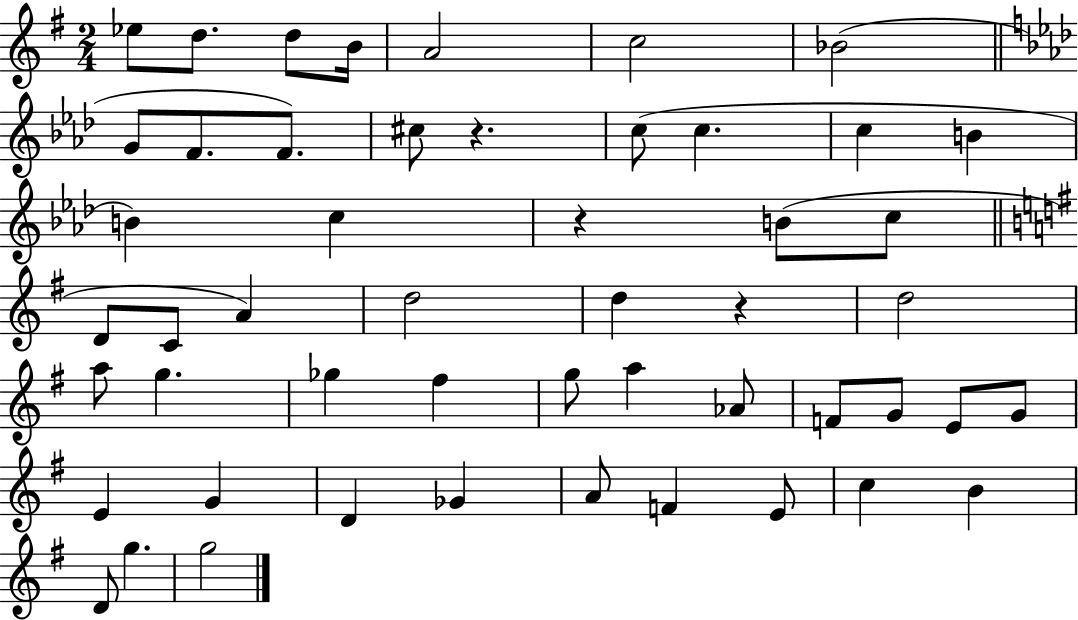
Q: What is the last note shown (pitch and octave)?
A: G5